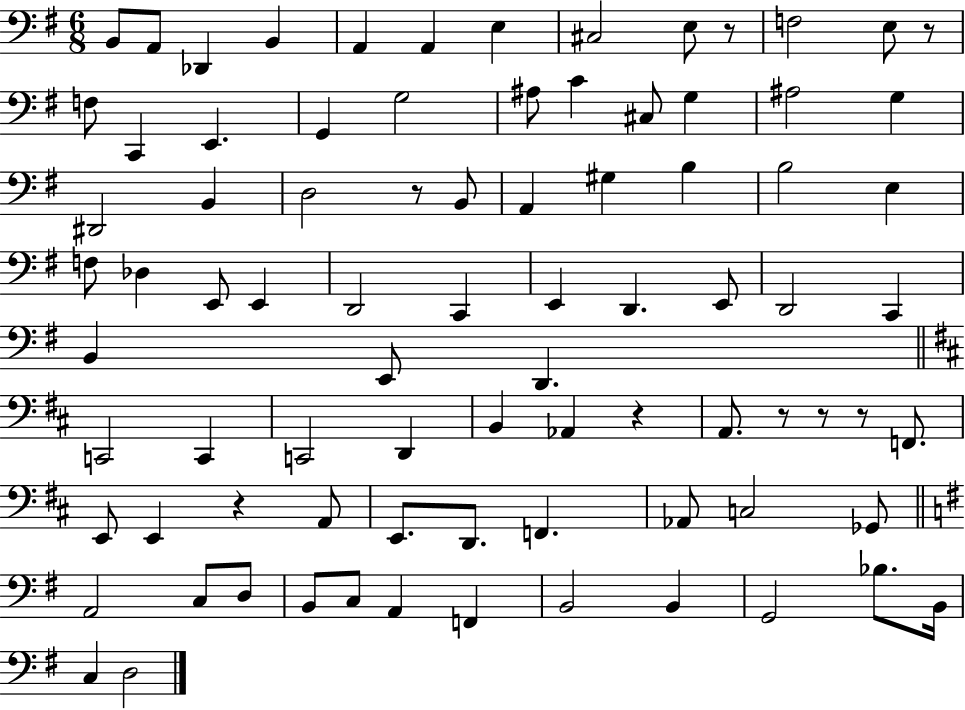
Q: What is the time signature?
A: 6/8